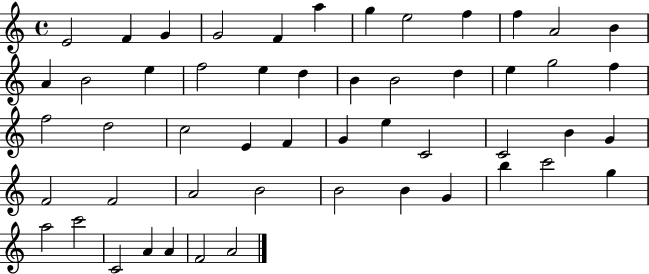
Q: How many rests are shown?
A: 0